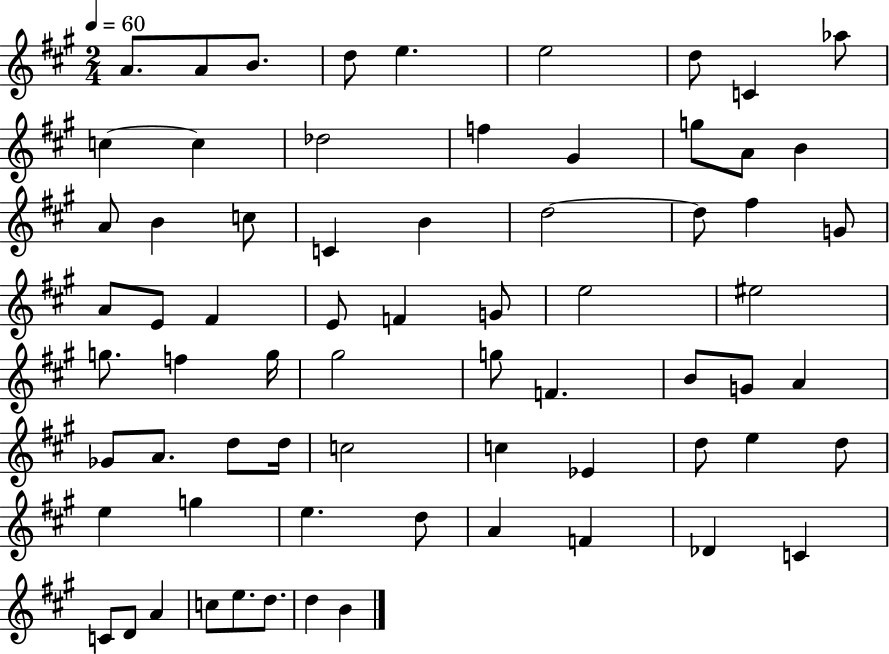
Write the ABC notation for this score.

X:1
T:
M:2/4
L:1/8
Q:1/4=60
K:A
A3/2 A B3/2 | d e3 | e4 | d =C2 _a |
=c2- =c2 | _d4 | =f2 G2 | =g A B2 |
A B2 =c | =C2 B2 | d4- | d f2 =G |
A E F2 | E =F2 =G | e4 | ^e4 |
=g3/2 =f2 =g/2 | g4 | =g =F3 | B =G A2 |
_G A3/2 d d/2 | =c4 | =c2 _E2 | d e2 d |
e2 =g2 | e3 d | A2 =F2 | _D2 =C2 |
=C D A2 | =c e3/2 d3/2 | d2 B2 |]